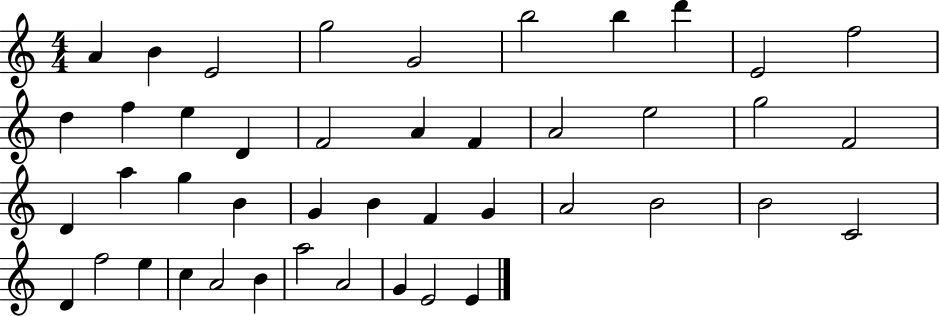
X:1
T:
M:4/4
L:1/8
K:C
A2 B2 E4 | g4 G4 | b4 b2 d'2 | E4 f4 |
d2 f2 e2 D2 | F4 A2 F2 | A4 e4 | g4 F4 |
D2 a2 g2 B2 | G2 B2 F2 G2 | A4 B4 | B4 C4 |
D2 f4 e2 | c2 A4 B2 | a4 A4 | G2 E4 E2 |]